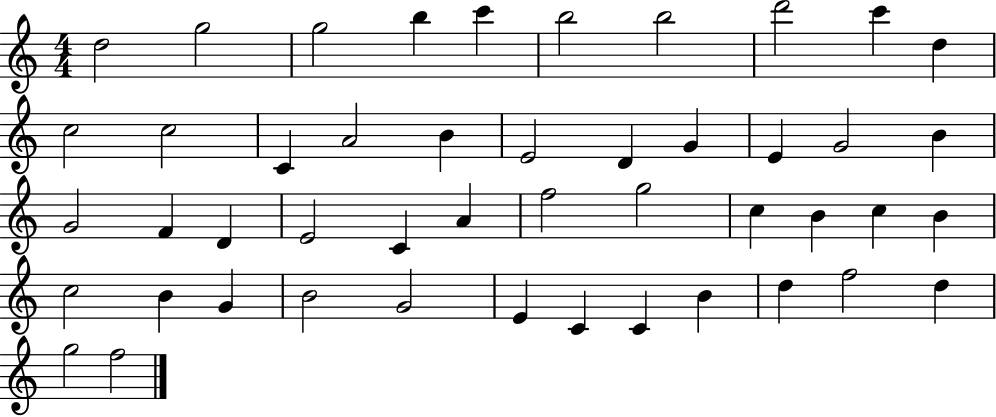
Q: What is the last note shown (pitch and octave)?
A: F5